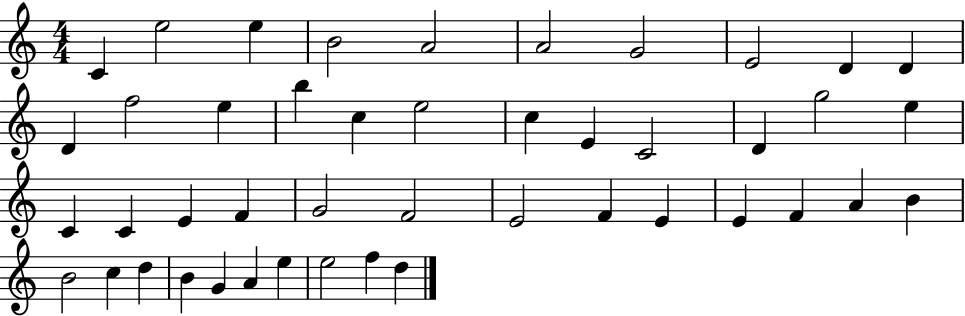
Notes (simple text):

C4/q E5/h E5/q B4/h A4/h A4/h G4/h E4/h D4/q D4/q D4/q F5/h E5/q B5/q C5/q E5/h C5/q E4/q C4/h D4/q G5/h E5/q C4/q C4/q E4/q F4/q G4/h F4/h E4/h F4/q E4/q E4/q F4/q A4/q B4/q B4/h C5/q D5/q B4/q G4/q A4/q E5/q E5/h F5/q D5/q